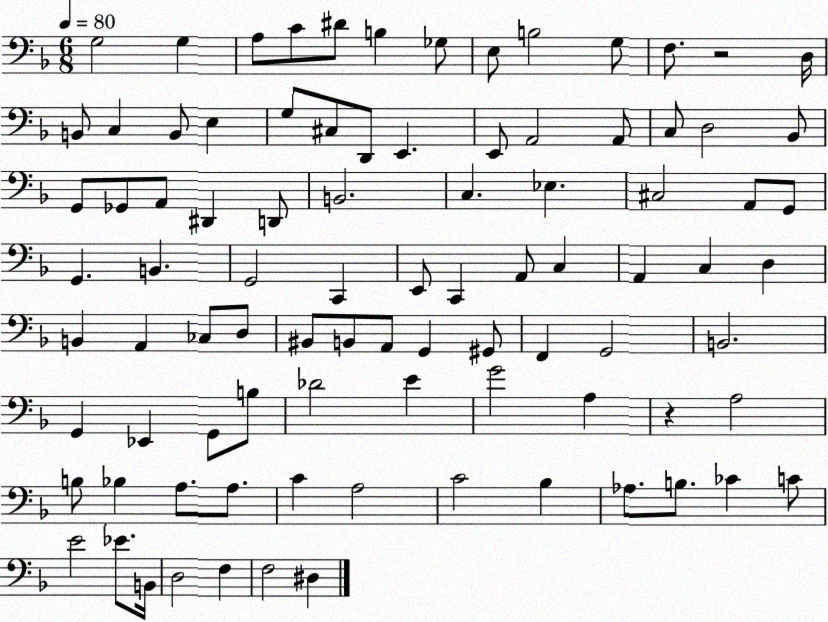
X:1
T:
M:6/8
L:1/8
Q:1/4=80
K:F clef=bass
G,4 G,2 | A, C ^D =B,2 _G, | E, =B,4 G, | F,3/2 z4 D,/2 |
=B,, C,2 =B,, E,2 | G, ^C, D,, E,,3 | E,, A,,4 A,, | C, D,4 B,, |
G,, _G,, A,, ^D,,2 =D,, | =B,,6 | C,3 _E,3 | ^C,4 A,, G,, |
G,,3 =B,,3 | G,,4 C,,2 | E,, C,,2 A,, C,2 | A,,2 C,2 D,2 |
=B,,2 A,,2 _C, D, | ^B,, =B,, A,, G,,2 ^G,, | F,,2 G,,4 | =B,,6 |
G,,2 _E,,2 G,, =B, | _D4 E2 | G4 A,2 | z2 A,4 |
=B, _B,2 A,3/2 A,3/2 | C2 A,4 | C4 B,2 | _A,3/2 =B,3/2 _C2 =C |
E4 _E3/2 =B,,/2 | D,4 F,2 | F,4 ^D,2 |]